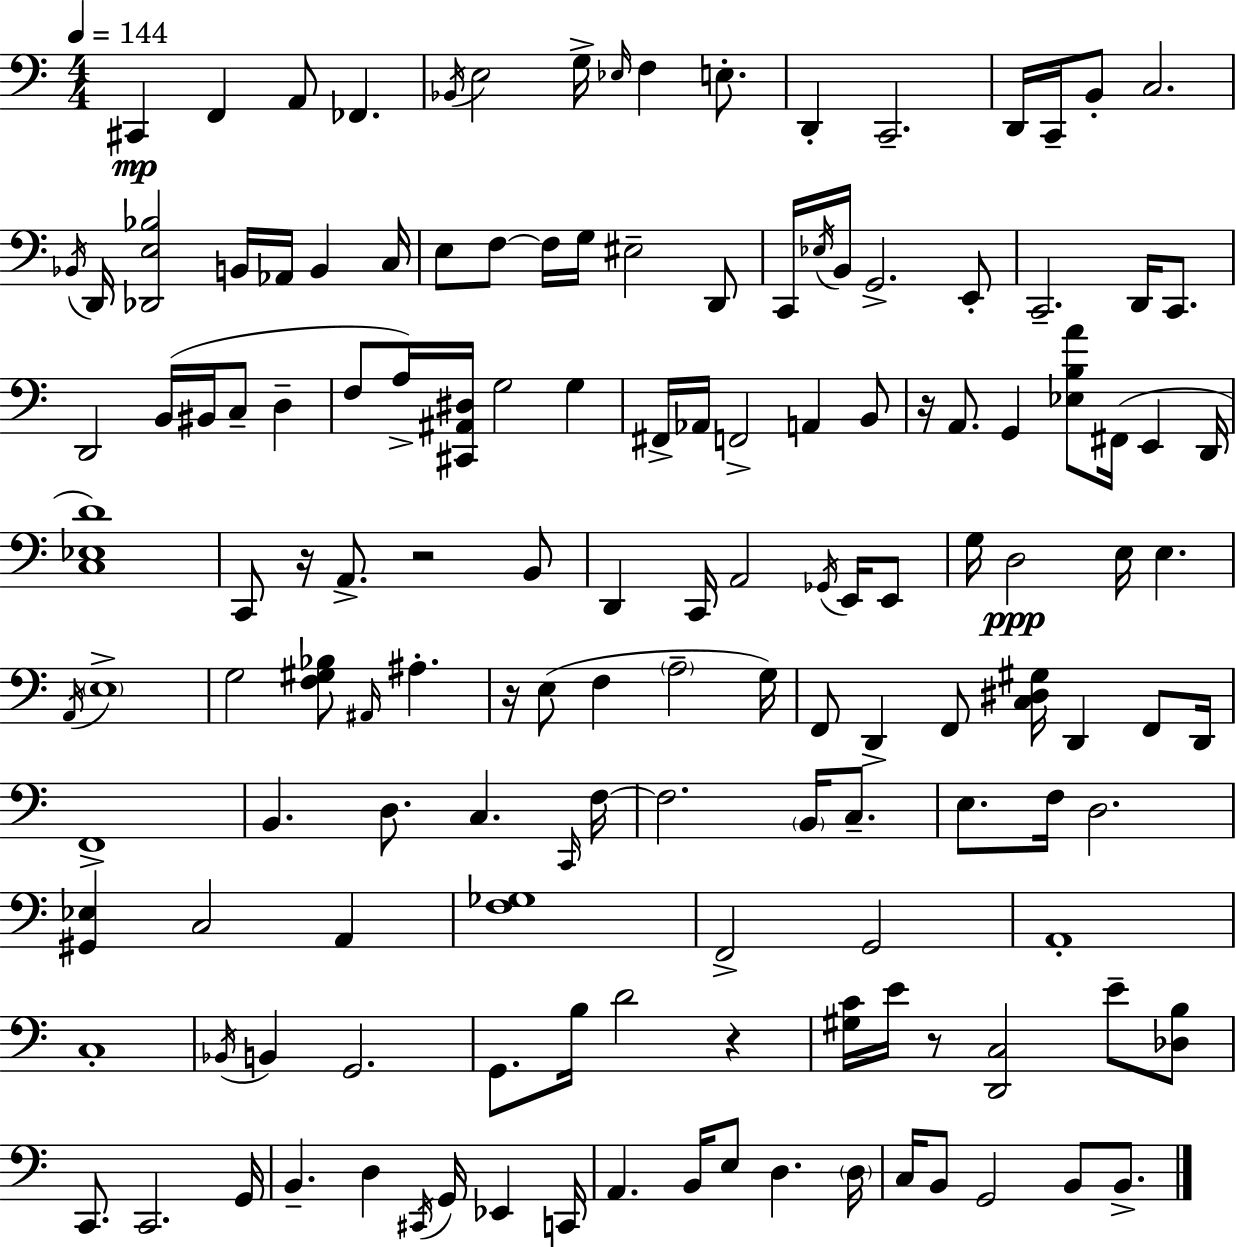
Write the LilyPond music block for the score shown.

{
  \clef bass
  \numericTimeSignature
  \time 4/4
  \key c \major
  \tempo 4 = 144
  cis,4\mp f,4 a,8 fes,4. | \acciaccatura { bes,16 } e2 g16-> \grace { ees16 } f4 e8.-. | d,4-. c,2.-- | d,16 c,16-- b,8-. c2. | \break \acciaccatura { bes,16 } d,16 <des, e bes>2 b,16 aes,16 b,4 c16 | e8 f8~ f16 g16 eis2-- d,8 | c,16 \acciaccatura { ees16 } b,16 g,2.-> e,8-. | c,2.-- d,16 c,8. | \break d,2 b,16( bis,16 c8-- d4-- | f8 a16->) <cis, ais, dis>16 g2 g4 | fis,16-> aes,16 f,2-> a,4 b,8 | r16 a,8. g,4 <ees b a'>8 fis,16( e,4 d,16 | \break <c ees d'>1) | c,8 r16 a,8.-> r2 b,8 | d,4 c,16 a,2 \acciaccatura { ges,16 } e,16 e,8 | g16 d2\ppp e16 e4. | \break \acciaccatura { a,16 } \parenthesize e1-> | g2 <f gis bes>8 \grace { ais,16 } ais4.-. | r16 e8( f4 \parenthesize a2-- g16) | f,8 d,4-> f,8 <c dis gis>16 d,4 f,8 d,16 | \break f,1-> | b,4. d8. c4. \grace { c,16 } f16~ | f2. \parenthesize b,16 c8.-- | e8. f16 d2. | \break <gis, ees>4 c2 a,4 | <f ges>1 | f,2-> g,2 | a,1-. | \break c1-. | \acciaccatura { bes,16 } b,4 g,2. | g,8. b16 d'2 r4 | <gis c'>16 e'16 r8 <d, c>2 e'8-- <des b>8 | \break c,8. c,2. g,16 | b,4.-- d4 \acciaccatura { cis,16 } g,16 ees,4 c,16 | a,4. b,16 e8 d4. \parenthesize d16 | c16 b,8 g,2 b,8 b,8.-> | \break \bar "|."
}